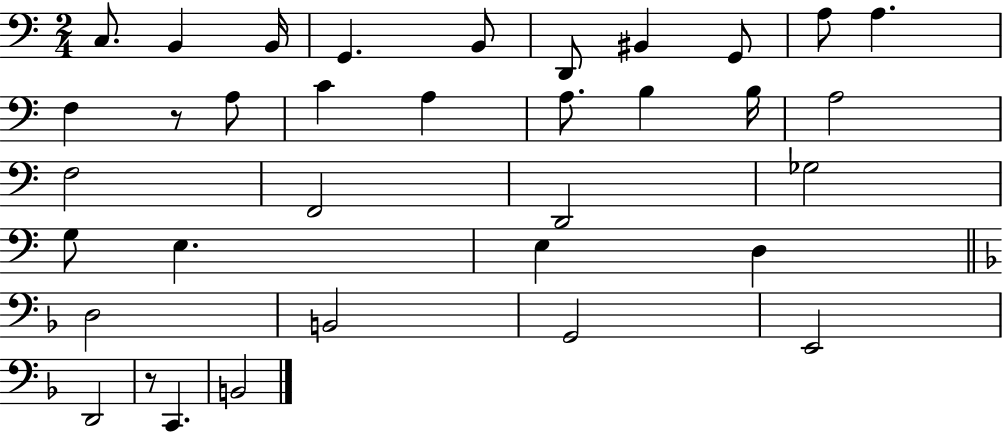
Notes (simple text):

C3/e. B2/q B2/s G2/q. B2/e D2/e B#2/q G2/e A3/e A3/q. F3/q R/e A3/e C4/q A3/q A3/e. B3/q B3/s A3/h F3/h F2/h D2/h Gb3/h G3/e E3/q. E3/q D3/q D3/h B2/h G2/h E2/h D2/h R/e C2/q. B2/h